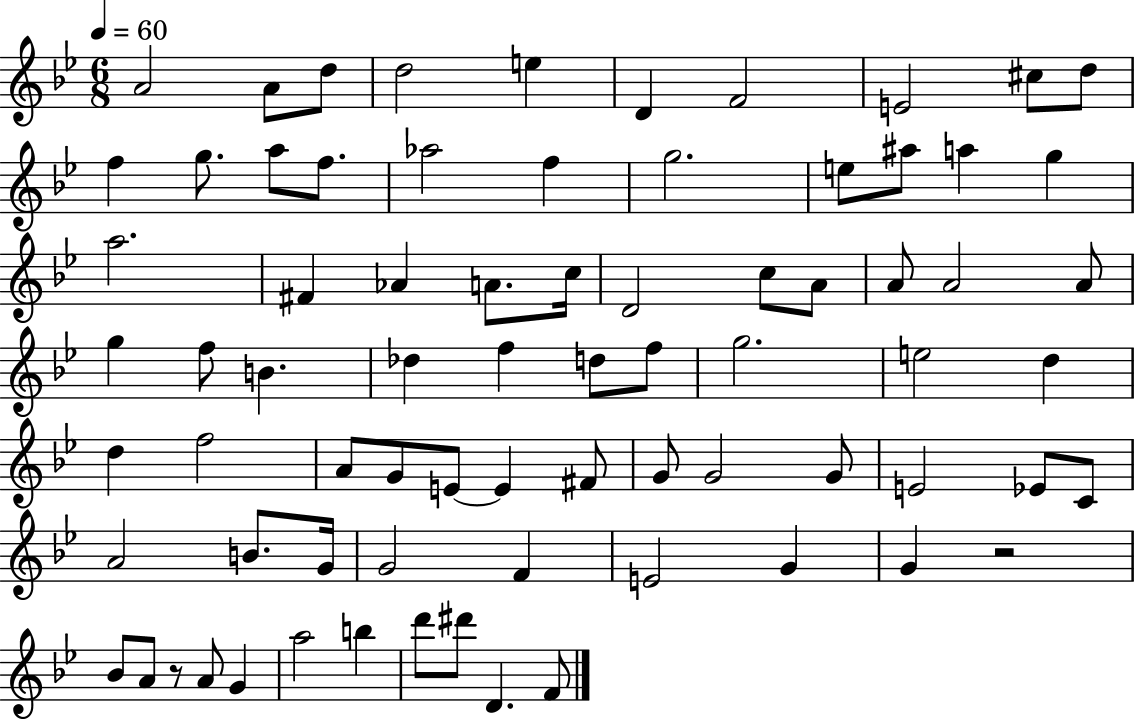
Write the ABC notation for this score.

X:1
T:
M:6/8
L:1/8
Q:1/4=60
K:Bb
A4 A d | d4 =e2 | D2 F4 | =E4 ^c d |
f2 g3/2 a f3/2 | _a4 f2 | g6 | =e ^a =a2 g2 |
a6 | ^F2 _A2 =A3/2 c/2 | D4 c A | A A4 A |
g2 f =B3 | _d2 f2 =d f | g6 | =e4 d2 |
d2 f4 | A G =E- =E2 ^F | G G4 G | =E4 _E C |
A4 =B3/2 G/2 | G4 F2 | =E4 G2 | G2 z4 |
B A z A G2 | a4 =b2 | d' ^d' =D3 F |]